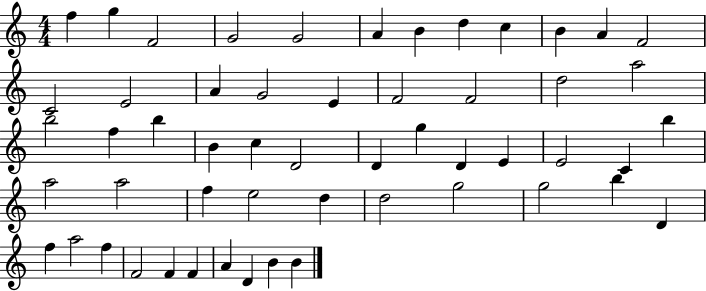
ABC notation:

X:1
T:
M:4/4
L:1/8
K:C
f2 g2 F4 | G4 G4 | A2 B2 d2 c2 | B2 A2 F4 |
C4 E4 | A2 G4 E2 | F4 F4 | d4 a4 |
b4 f2 b2 | B2 c2 D4 | D2 g2 D2 E2 | E4 C2 b2 |
a4 a4 | f2 e4 d2 | d4 g4 | g4 b2 D2 |
f2 a4 f2 | F4 F2 F2 | A2 D2 B2 B2 |]